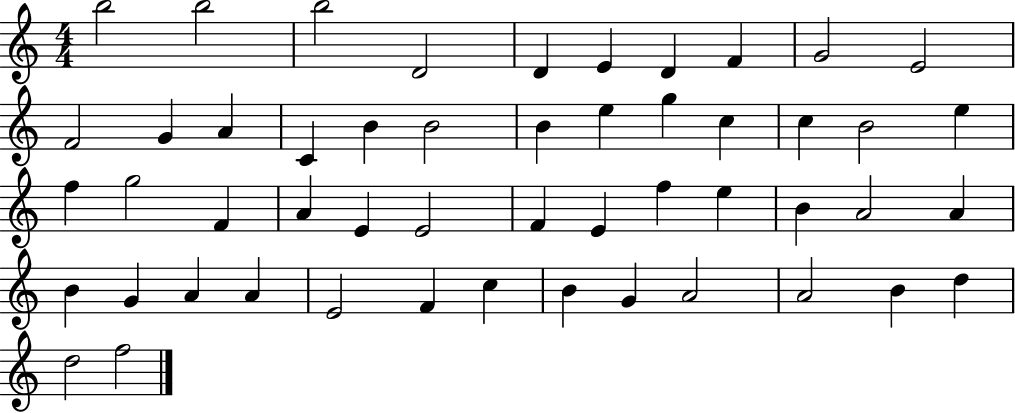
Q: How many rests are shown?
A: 0